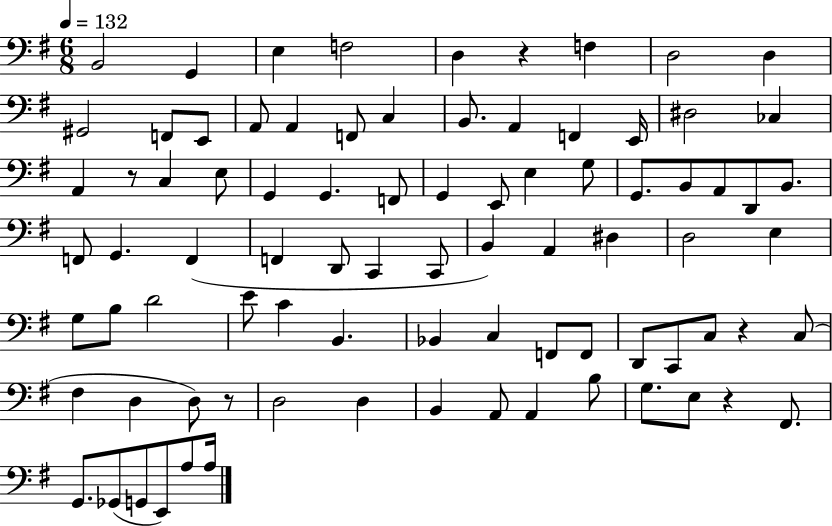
B2/h G2/q E3/q F3/h D3/q R/q F3/q D3/h D3/q G#2/h F2/e E2/e A2/e A2/q F2/e C3/q B2/e. A2/q F2/q E2/s D#3/h Cb3/q A2/q R/e C3/q E3/e G2/q G2/q. F2/e G2/q E2/e E3/q G3/e G2/e. B2/e A2/e D2/e B2/e. F2/e G2/q. F2/q F2/q D2/e C2/q C2/e B2/q A2/q D#3/q D3/h E3/q G3/e B3/e D4/h E4/e C4/q B2/q. Bb2/q C3/q F2/e F2/e D2/e C2/e C3/e R/q C3/e F#3/q D3/q D3/e R/e D3/h D3/q B2/q A2/e A2/q B3/e G3/e. E3/e R/q F#2/e. G2/e. Gb2/e G2/e E2/e A3/e A3/s